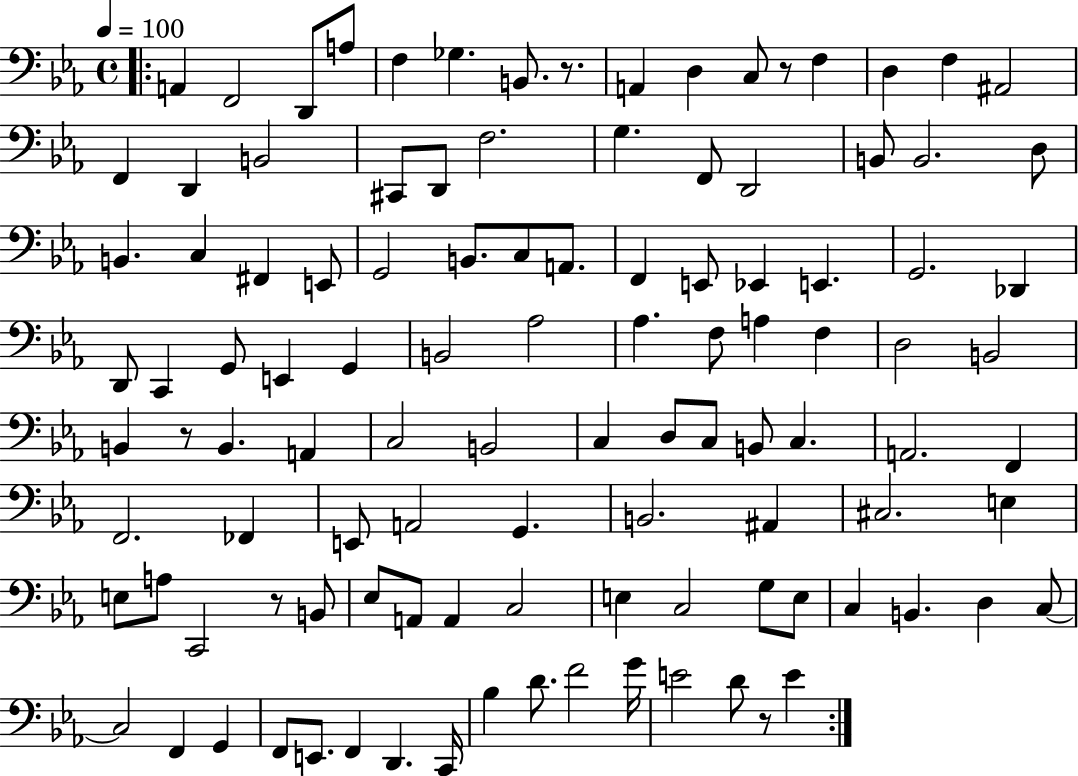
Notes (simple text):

A2/q F2/h D2/e A3/e F3/q Gb3/q. B2/e. R/e. A2/q D3/q C3/e R/e F3/q D3/q F3/q A#2/h F2/q D2/q B2/h C#2/e D2/e F3/h. G3/q. F2/e D2/h B2/e B2/h. D3/e B2/q. C3/q F#2/q E2/e G2/h B2/e. C3/e A2/e. F2/q E2/e Eb2/q E2/q. G2/h. Db2/q D2/e C2/q G2/e E2/q G2/q B2/h Ab3/h Ab3/q. F3/e A3/q F3/q D3/h B2/h B2/q R/e B2/q. A2/q C3/h B2/h C3/q D3/e C3/e B2/e C3/q. A2/h. F2/q F2/h. Fb2/q E2/e A2/h G2/q. B2/h. A#2/q C#3/h. E3/q E3/e A3/e C2/h R/e B2/e Eb3/e A2/e A2/q C3/h E3/q C3/h G3/e E3/e C3/q B2/q. D3/q C3/e C3/h F2/q G2/q F2/e E2/e. F2/q D2/q. C2/s Bb3/q D4/e. F4/h G4/s E4/h D4/e R/e E4/q